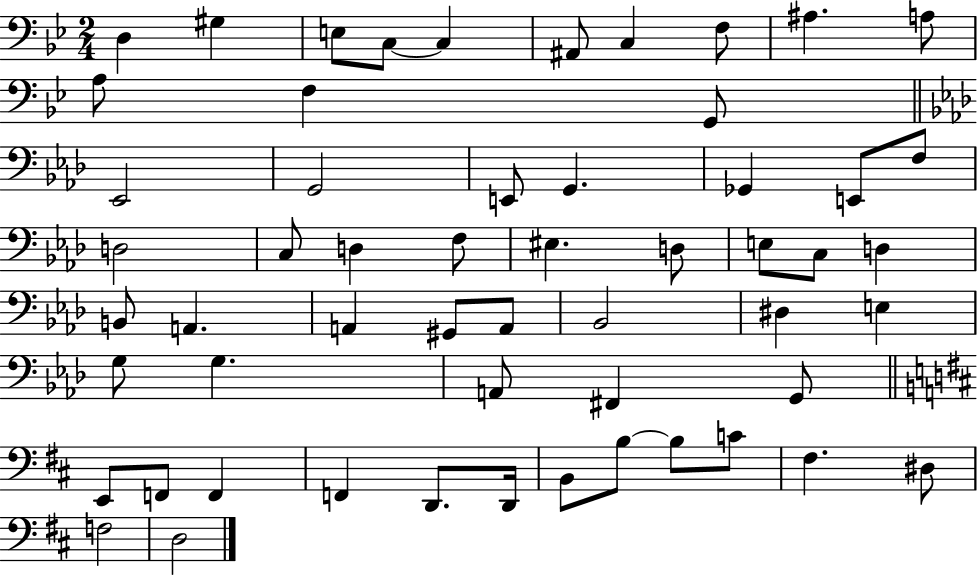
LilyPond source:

{
  \clef bass
  \numericTimeSignature
  \time 2/4
  \key bes \major
  d4 gis4 | e8 c8~ c4 | ais,8 c4 f8 | ais4. a8 | \break a8 f4 g,8 | \bar "||" \break \key aes \major ees,2 | g,2 | e,8 g,4. | ges,4 e,8 f8 | \break d2 | c8 d4 f8 | eis4. d8 | e8 c8 d4 | \break b,8 a,4. | a,4 gis,8 a,8 | bes,2 | dis4 e4 | \break g8 g4. | a,8 fis,4 g,8 | \bar "||" \break \key d \major e,8 f,8 f,4 | f,4 d,8. d,16 | b,8 b8~ b8 c'8 | fis4. dis8 | \break f2 | d2 | \bar "|."
}